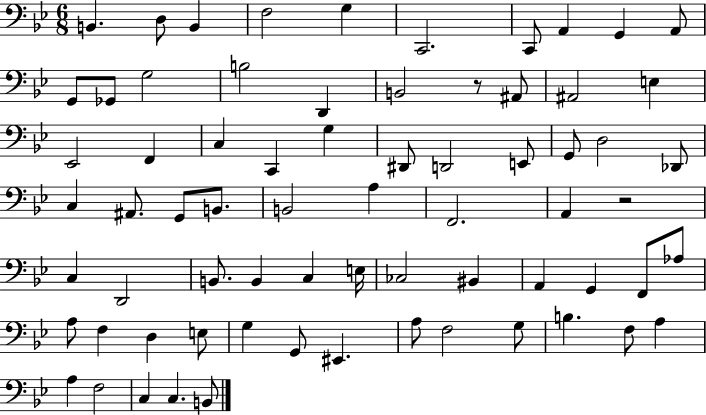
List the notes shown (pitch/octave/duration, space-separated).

B2/q. D3/e B2/q F3/h G3/q C2/h. C2/e A2/q G2/q A2/e G2/e Gb2/e G3/h B3/h D2/q B2/h R/e A#2/e A#2/h E3/q Eb2/h F2/q C3/q C2/q G3/q D#2/e D2/h E2/e G2/e D3/h Db2/e C3/q A#2/e. G2/e B2/e. B2/h A3/q F2/h. A2/q R/h C3/q D2/h B2/e. B2/q C3/q E3/s Cb3/h B#2/q A2/q G2/q F2/e Ab3/e A3/e F3/q D3/q E3/e G3/q G2/e E#2/q. A3/e F3/h G3/e B3/q. F3/e A3/q A3/q F3/h C3/q C3/q. B2/e